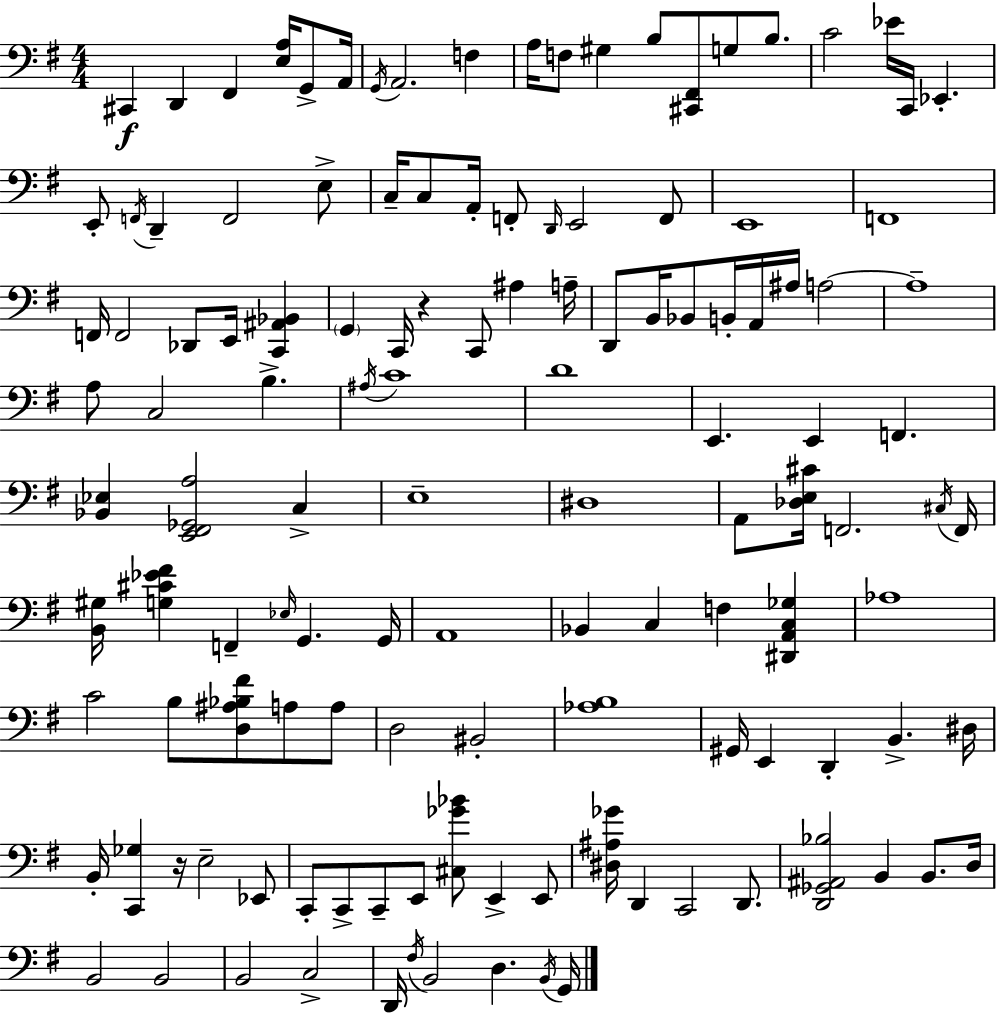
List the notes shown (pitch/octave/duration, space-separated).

C#2/q D2/q F#2/q [E3,A3]/s G2/e A2/s {G2/s} A2/h. F3/q A3/s F3/e G#3/q B3/e [C#2,F#2]/e G3/e B3/e. C4/h Eb4/s C2/s Eb2/q. E2/e {F2/s} D2/q F2/h E3/e C3/s C3/e A2/s F2/e {D2/s} E2/h F2/e E2/w F2/w F2/s F2/h Db2/e E2/s [C2,A#2,Bb2]/q G2/q C2/s R/q C2/e A#3/q A3/s D2/e B2/s Bb2/e B2/s A2/s A#3/s A3/h A3/w A3/e C3/h B3/q. {A#3/s} C4/w D4/w E2/q. E2/q F2/q. [Bb2,Eb3]/q [E2,F#2,Gb2,A3]/h C3/q E3/w D#3/w A2/e [Db3,E3,C#4]/s F2/h. {C#3/s} F2/s [B2,G#3]/s [G3,C#4,Eb4,F#4]/q F2/q {Eb3/s} G2/q. G2/s A2/w Bb2/q C3/q F3/q [D#2,A2,C3,Gb3]/q Ab3/w C4/h B3/e [D3,A#3,Bb3,F#4]/e A3/e A3/e D3/h B#2/h [Ab3,B3]/w G#2/s E2/q D2/q B2/q. D#3/s B2/s [C2,Gb3]/q R/s E3/h Eb2/e C2/e C2/e C2/e E2/e [C#3,Gb4,Bb4]/e E2/q E2/e [D#3,A#3,Gb4]/s D2/q C2/h D2/e. [D2,Gb2,A#2,Bb3]/h B2/q B2/e. D3/s B2/h B2/h B2/h C3/h D2/s {F#3/s} B2/h D3/q. {B2/s} G2/s